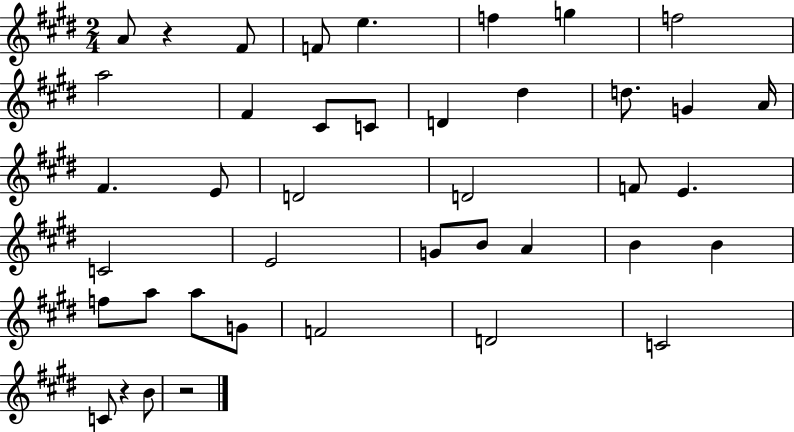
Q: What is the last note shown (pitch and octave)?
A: B4